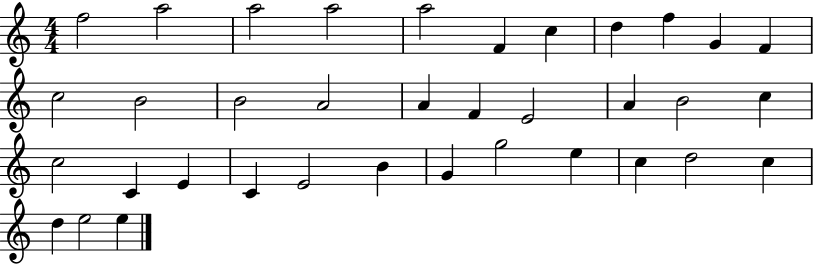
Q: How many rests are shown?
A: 0